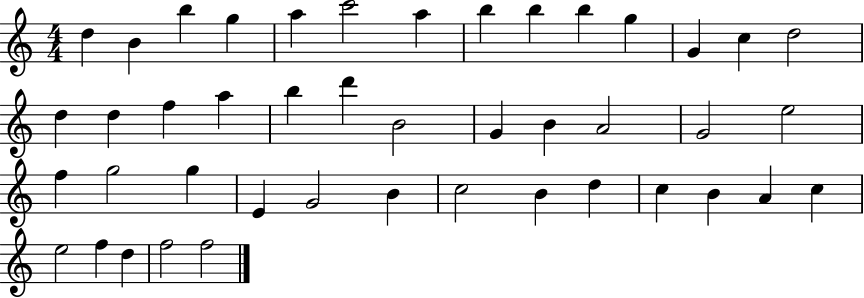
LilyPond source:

{
  \clef treble
  \numericTimeSignature
  \time 4/4
  \key c \major
  d''4 b'4 b''4 g''4 | a''4 c'''2 a''4 | b''4 b''4 b''4 g''4 | g'4 c''4 d''2 | \break d''4 d''4 f''4 a''4 | b''4 d'''4 b'2 | g'4 b'4 a'2 | g'2 e''2 | \break f''4 g''2 g''4 | e'4 g'2 b'4 | c''2 b'4 d''4 | c''4 b'4 a'4 c''4 | \break e''2 f''4 d''4 | f''2 f''2 | \bar "|."
}